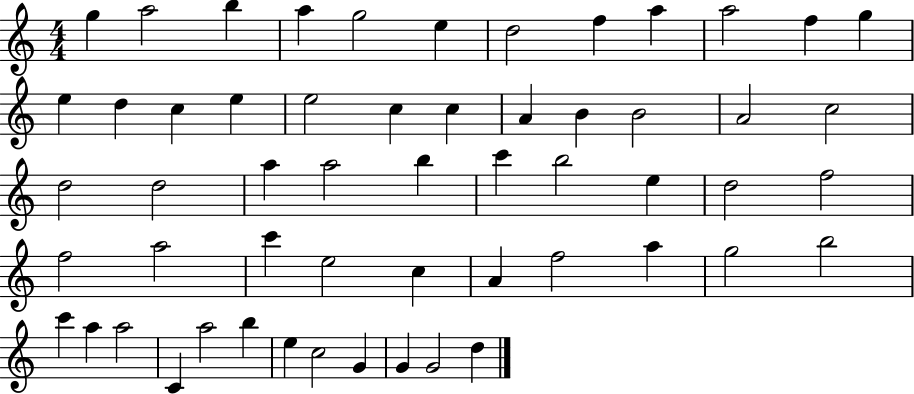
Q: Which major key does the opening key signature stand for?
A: C major